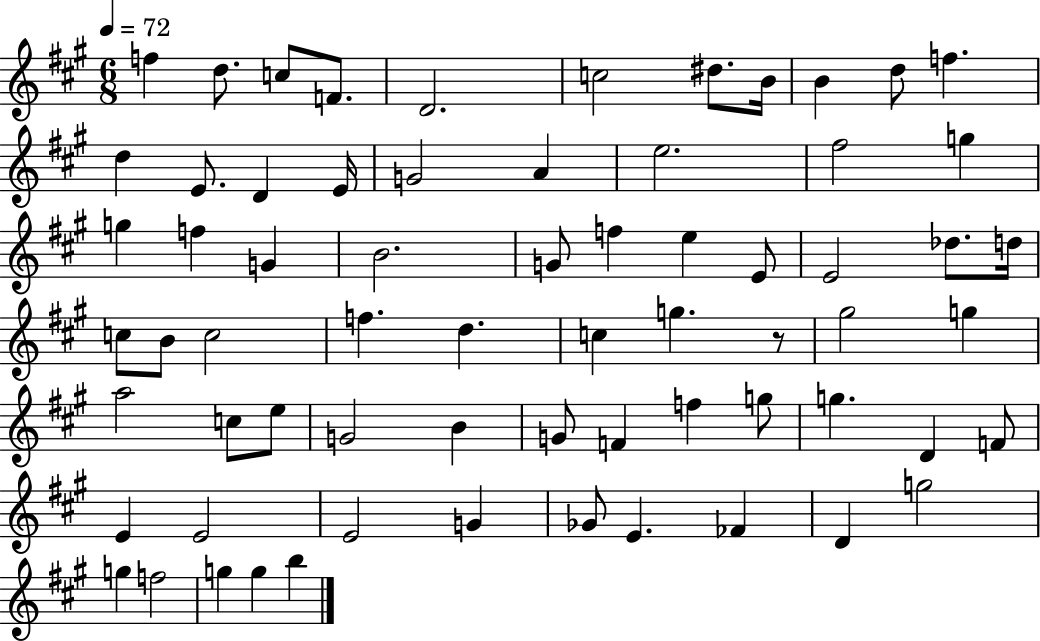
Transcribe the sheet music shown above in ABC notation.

X:1
T:
M:6/8
L:1/8
Q:1/4=72
K:A
=f2 d3/2 =c =F3/2 | D6 | =c4 ^d3/2 B/2 | B2 d =f3 |
d2 E3/2 D2 E/2 | =G4 A2 | e6 | f4 =g2 |
=g2 =f2 =G2 | B6 | =G =f2 e2 E | E4 _d3/2 =d/2 |
=c B =c4 | =f3 d3 | =c2 =g3 z | g4 =g2 |
a4 =c e | =G4 B2 | =G =F2 =f2 =g | =g3 D2 =F |
E2 E4 | E4 =G2 | _G E3 _F2 | D2 =g4 |
=g2 =f4 | =g2 =g2 b2 |]